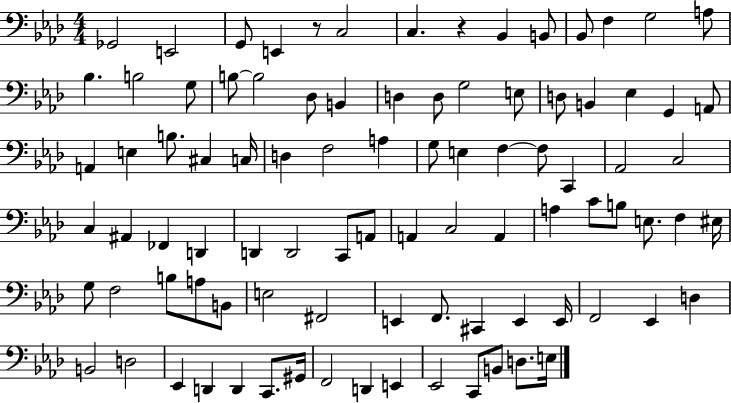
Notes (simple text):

Gb2/h E2/h G2/e E2/q R/e C3/h C3/q. R/q Bb2/q B2/e Bb2/e F3/q G3/h A3/e Bb3/q. B3/h G3/e B3/e B3/h Db3/e B2/q D3/q D3/e G3/h E3/e D3/e B2/q Eb3/q G2/q A2/e A2/q E3/q B3/e. C#3/q C3/s D3/q F3/h A3/q G3/e E3/q F3/q F3/e C2/q Ab2/h C3/h C3/q A#2/q Fb2/q D2/q D2/q D2/h C2/e A2/e A2/q C3/h A2/q A3/q C4/e B3/e E3/e. F3/q E#3/s G3/e F3/h B3/e A3/e B2/e E3/h F#2/h E2/q F2/e. C#2/q E2/q E2/s F2/h Eb2/q D3/q B2/h D3/h Eb2/q D2/q D2/q C2/e. G#2/s F2/h D2/q E2/q Eb2/h C2/e B2/e D3/e. E3/s